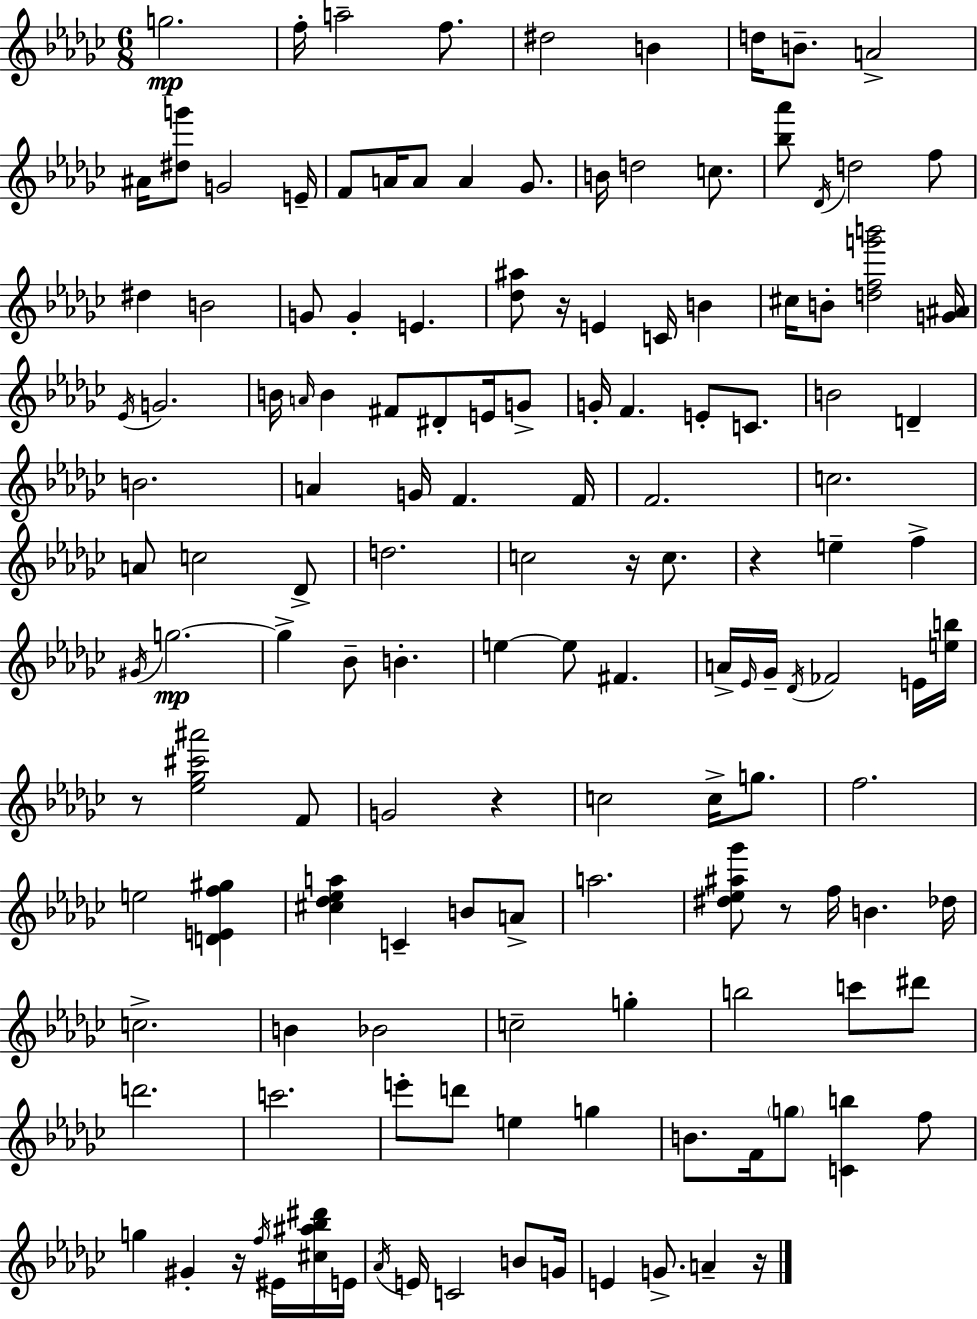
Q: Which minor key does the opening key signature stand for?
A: Eb minor